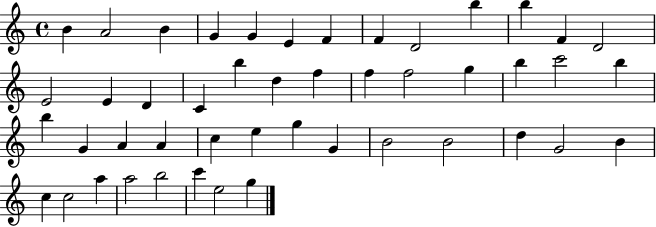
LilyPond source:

{
  \clef treble
  \time 4/4
  \defaultTimeSignature
  \key c \major
  b'4 a'2 b'4 | g'4 g'4 e'4 f'4 | f'4 d'2 b''4 | b''4 f'4 d'2 | \break e'2 e'4 d'4 | c'4 b''4 d''4 f''4 | f''4 f''2 g''4 | b''4 c'''2 b''4 | \break b''4 g'4 a'4 a'4 | c''4 e''4 g''4 g'4 | b'2 b'2 | d''4 g'2 b'4 | \break c''4 c''2 a''4 | a''2 b''2 | c'''4 e''2 g''4 | \bar "|."
}